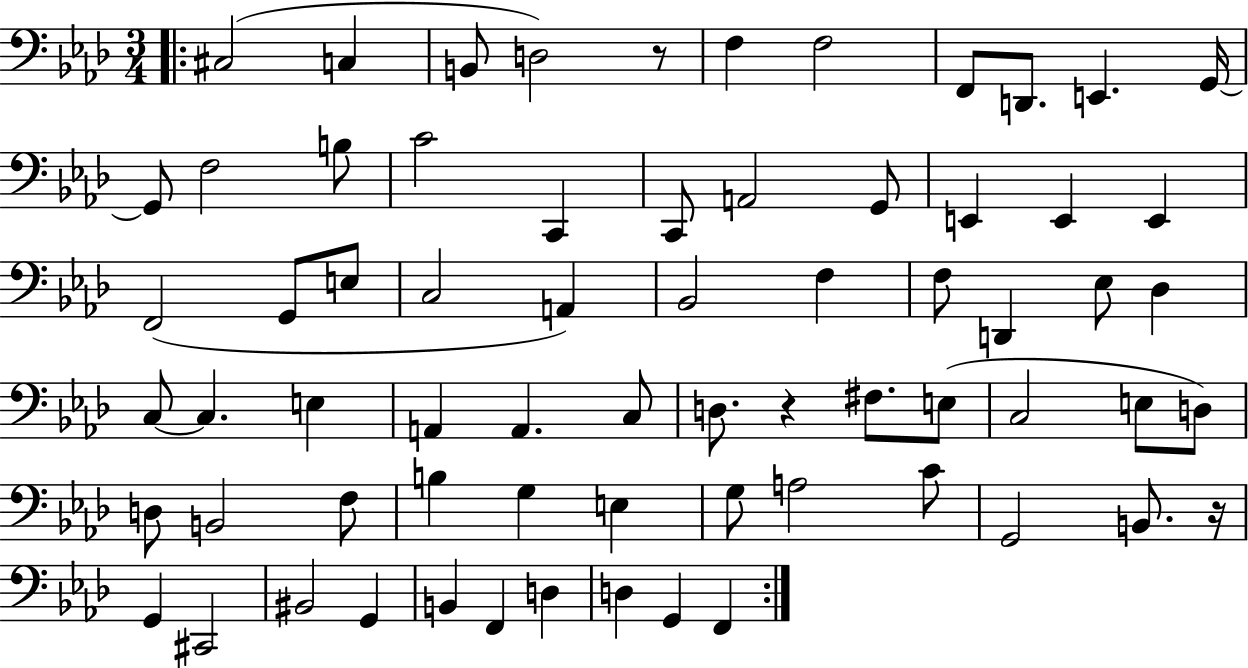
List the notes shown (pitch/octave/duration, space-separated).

C#3/h C3/q B2/e D3/h R/e F3/q F3/h F2/e D2/e. E2/q. G2/s G2/e F3/h B3/e C4/h C2/q C2/e A2/h G2/e E2/q E2/q E2/q F2/h G2/e E3/e C3/h A2/q Bb2/h F3/q F3/e D2/q Eb3/e Db3/q C3/e C3/q. E3/q A2/q A2/q. C3/e D3/e. R/q F#3/e. E3/e C3/h E3/e D3/e D3/e B2/h F3/e B3/q G3/q E3/q G3/e A3/h C4/e G2/h B2/e. R/s G2/q C#2/h B#2/h G2/q B2/q F2/q D3/q D3/q G2/q F2/q